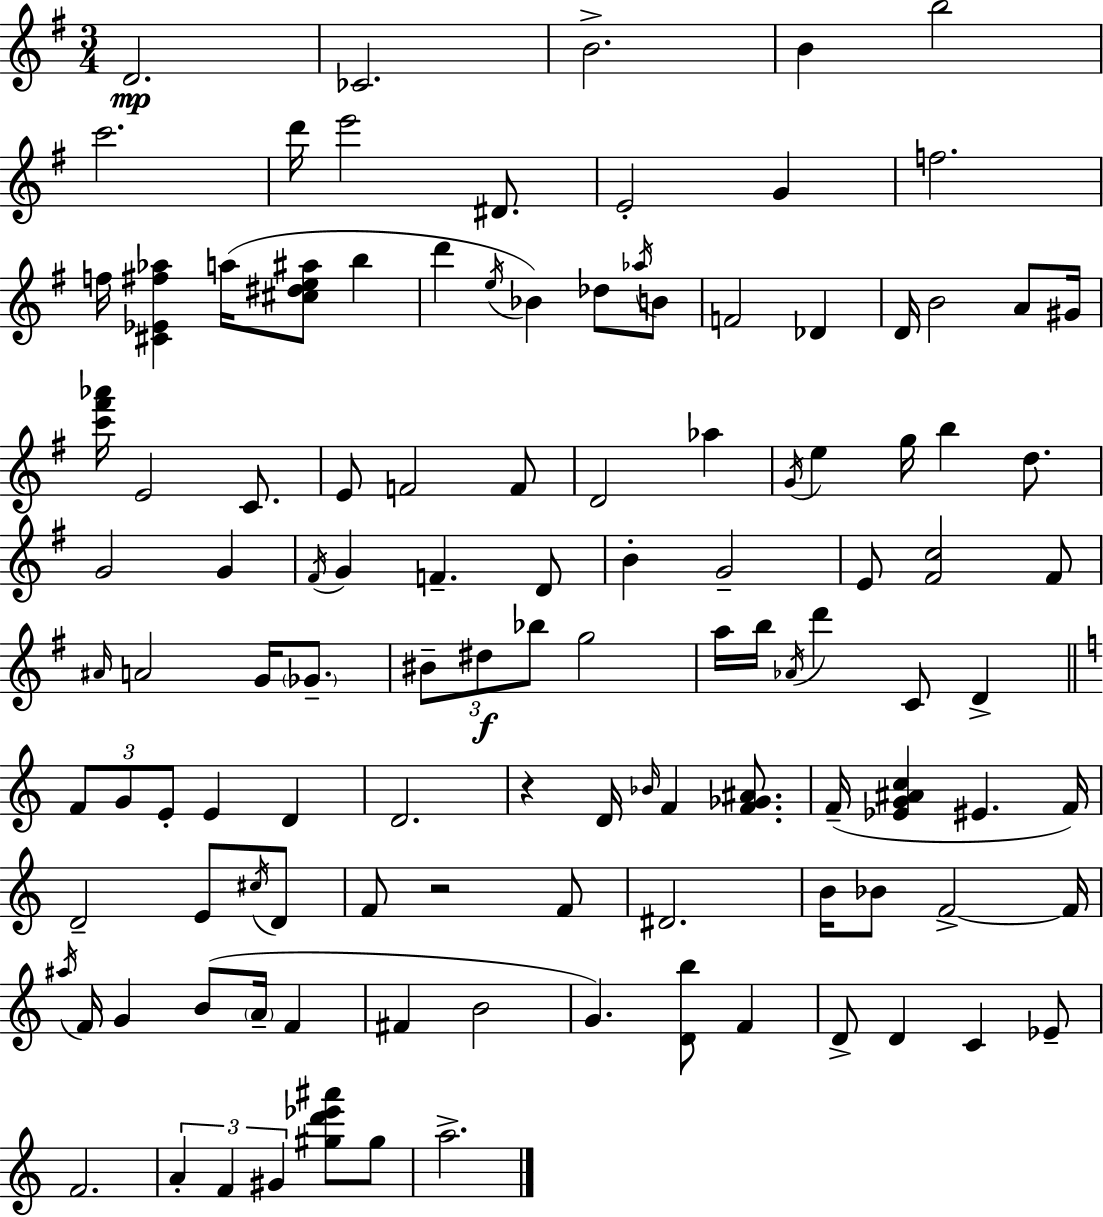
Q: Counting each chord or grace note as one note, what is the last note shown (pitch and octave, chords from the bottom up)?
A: A5